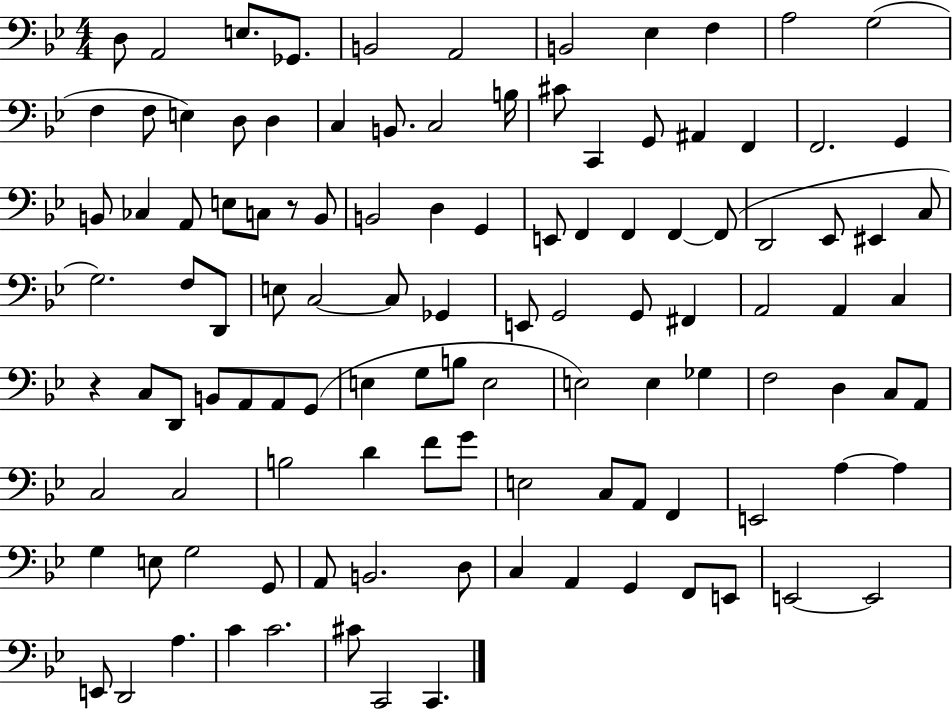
{
  \clef bass
  \numericTimeSignature
  \time 4/4
  \key bes \major
  d8 a,2 e8. ges,8. | b,2 a,2 | b,2 ees4 f4 | a2 g2( | \break f4 f8 e4) d8 d4 | c4 b,8. c2 b16 | cis'8 c,4 g,8 ais,4 f,4 | f,2. g,4 | \break b,8 ces4 a,8 e8 c8 r8 b,8 | b,2 d4 g,4 | e,8 f,4 f,4 f,4~ f,8( | d,2 ees,8 eis,4 c8 | \break g2.) f8 d,8 | e8 c2~ c8 ges,4 | e,8 g,2 g,8 fis,4 | a,2 a,4 c4 | \break r4 c8 d,8 b,8 a,8 a,8 g,8( | e4 g8 b8 e2 | e2) e4 ges4 | f2 d4 c8 a,8 | \break c2 c2 | b2 d'4 f'8 g'8 | e2 c8 a,8 f,4 | e,2 a4~ a4 | \break g4 e8 g2 g,8 | a,8 b,2. d8 | c4 a,4 g,4 f,8 e,8 | e,2~ e,2 | \break e,8 d,2 a4. | c'4 c'2. | cis'8 c,2 c,4. | \bar "|."
}